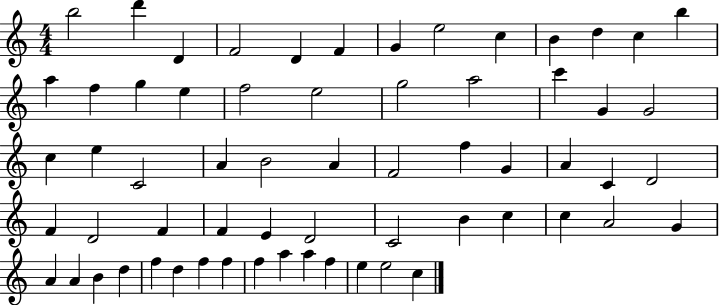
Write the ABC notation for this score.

X:1
T:
M:4/4
L:1/8
K:C
b4 d'2 D2 | F4 D2 F2 | G2 e4 c2 | B2 d2 c2 b2 |
a2 f2 g2 e2 | f4 e4 | g4 a4 | c'2 G2 G4 |
c2 e2 C4 | A2 B4 A2 | F4 f2 G2 | A2 C2 D4 |
F2 D4 F2 | F2 E2 D4 | C4 B2 c2 | c2 A4 G2 |
A2 A2 B2 d2 | f2 d2 f2 f2 | f2 a2 a2 f2 | e2 e4 c2 |]